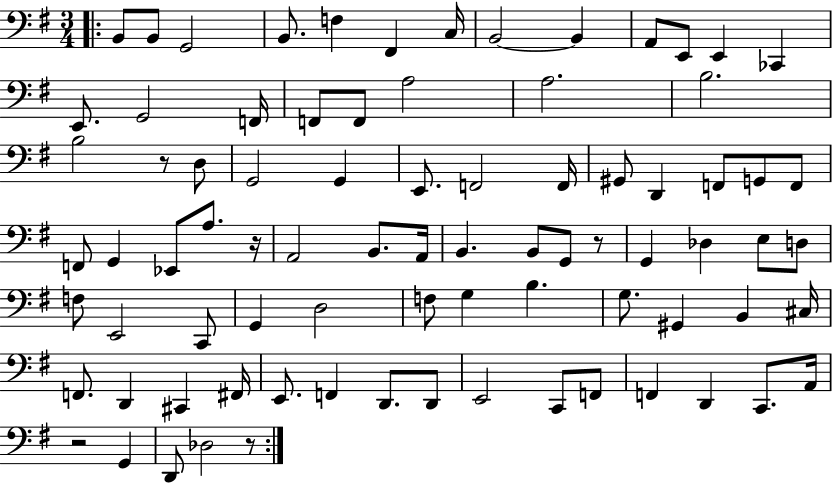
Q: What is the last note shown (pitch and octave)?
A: Db3